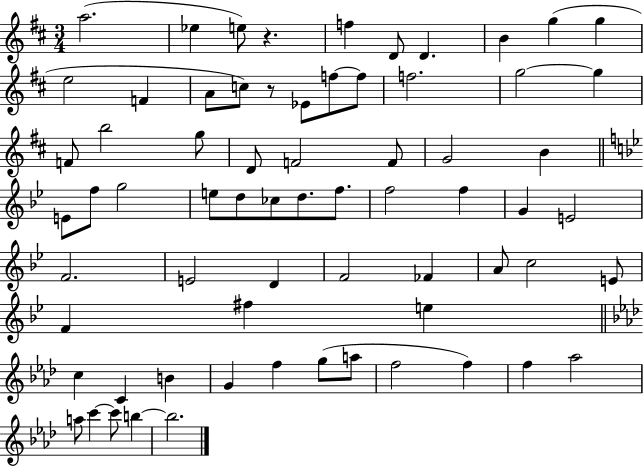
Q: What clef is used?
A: treble